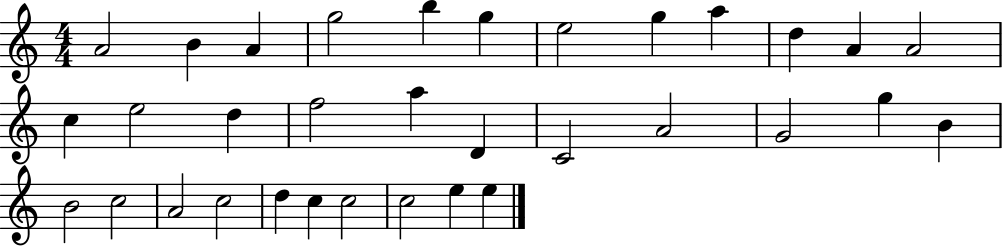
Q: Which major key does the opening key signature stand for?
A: C major